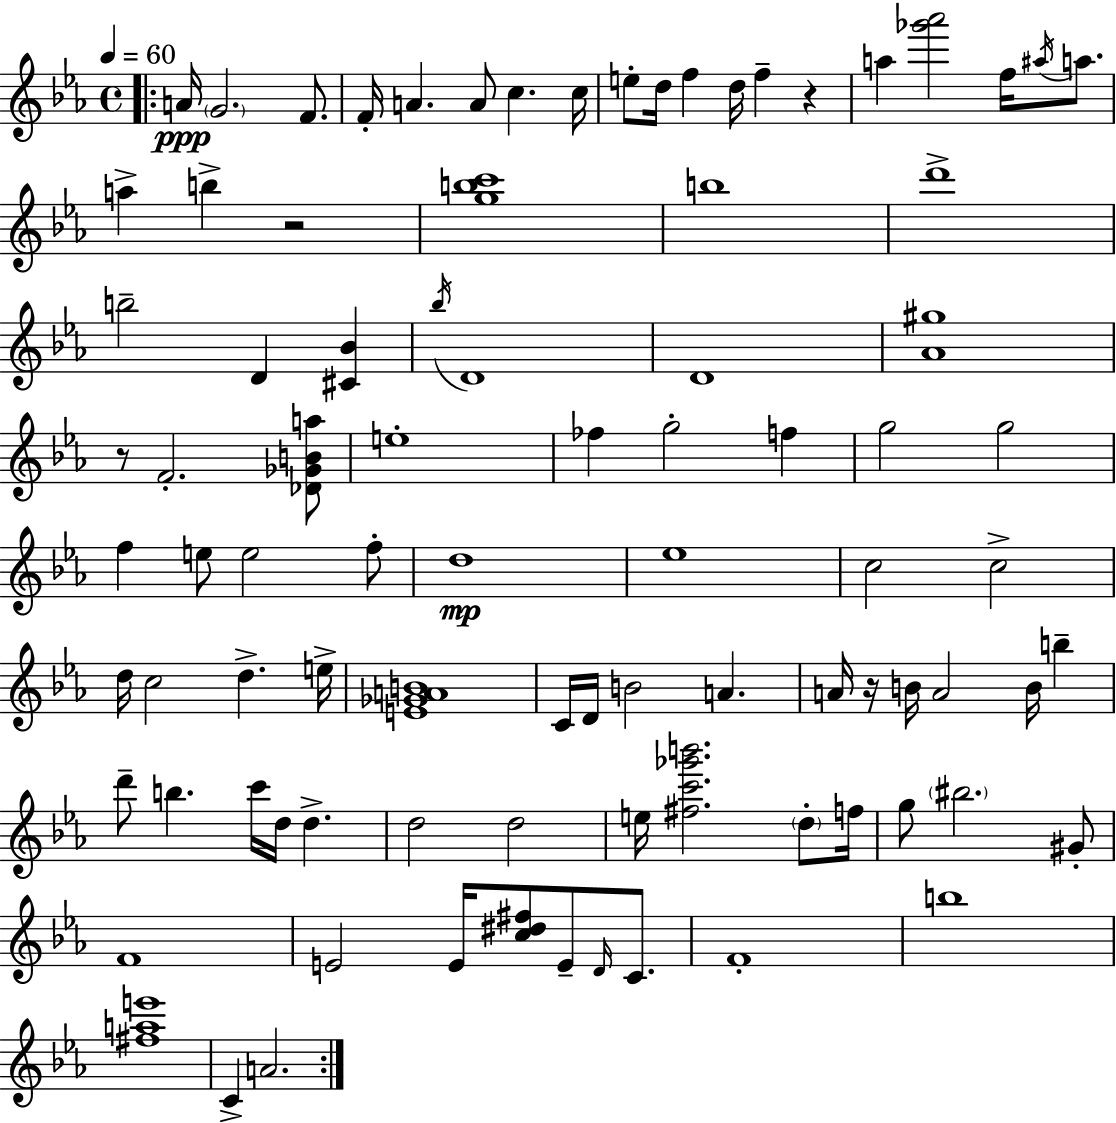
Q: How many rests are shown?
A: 4